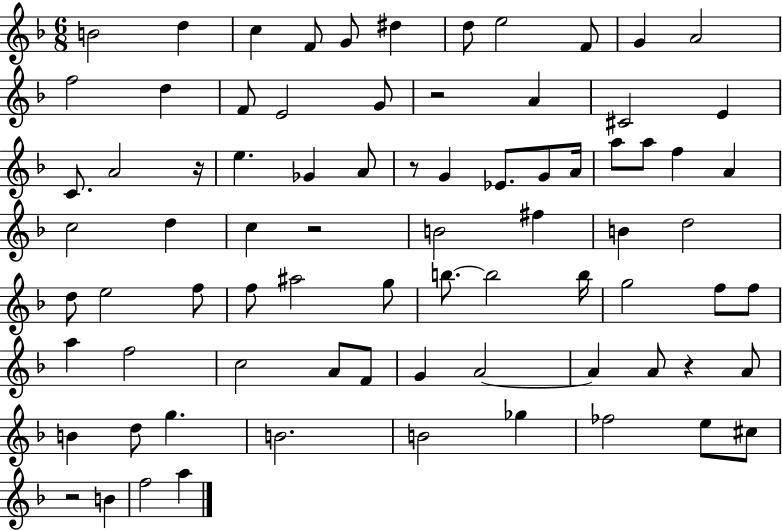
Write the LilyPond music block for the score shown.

{
  \clef treble
  \numericTimeSignature
  \time 6/8
  \key f \major
  b'2 d''4 | c''4 f'8 g'8 dis''4 | d''8 e''2 f'8 | g'4 a'2 | \break f''2 d''4 | f'8 e'2 g'8 | r2 a'4 | cis'2 e'4 | \break c'8. a'2 r16 | e''4. ges'4 a'8 | r8 g'4 ees'8. g'8 a'16 | a''8 a''8 f''4 a'4 | \break c''2 d''4 | c''4 r2 | b'2 fis''4 | b'4 d''2 | \break d''8 e''2 f''8 | f''8 ais''2 g''8 | b''8.~ b''2 b''16 | g''2 f''8 f''8 | \break a''4 f''2 | c''2 a'8 f'8 | g'4 a'2~ | a'4 a'8 r4 a'8 | \break b'4 d''8 g''4. | b'2. | b'2 ges''4 | fes''2 e''8 cis''8 | \break r2 b'4 | f''2 a''4 | \bar "|."
}